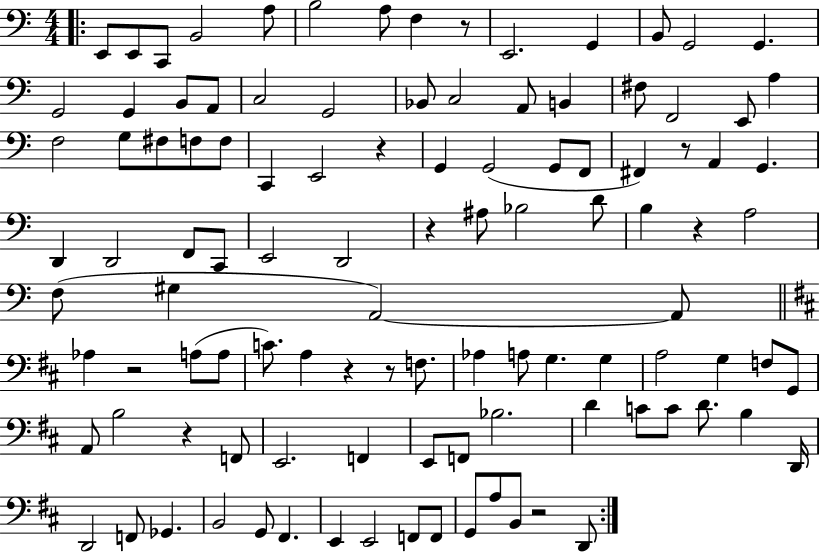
X:1
T:
M:4/4
L:1/8
K:C clef=bass
|: E,, E,, C,, B,,4 A, | B,4 A, F,2 z | E,,6 G,,2 | B,, G,,4 G,,3 |
G,,4 G,,2 B,, A,, | C,4 G,,4 | _B,, C,4 A,, =B,,2 | ^F, =F,,4 E,, A,2 |
F,4 G, ^F, =F, =F, | C,,2 E,,4 z2 | G,,2 (G,,4 G,, F,, | ^F,,2) z A,,2 G,,3 |
D,,2 D,,4 F,, C,, | E,,4 D,,4 | z2 ^A, _B,4 D | B,2 z2 A,4 |
(F, ^G,2 A,,4-) A,, ||
K:Bm clef=bass
_A,2 z4 (=A, =A, | =C3/2) A,2 z2 z =F,3/2 | _A,2 =A, G,3 G,2 | A,4 G,2 =F, G,, |
A,, B,4 z2 =F,, | E,,6 =F,,2 | E,, =F,, _B,6 | D2 =C =C D3/2 B,2 D,,/2 |
D,,4 =F,, _G,,3 | B,,4 G,, F,,3 | E,,2 E,,4 =F,, =F,, | G,, A, B,, z4 D,, :|